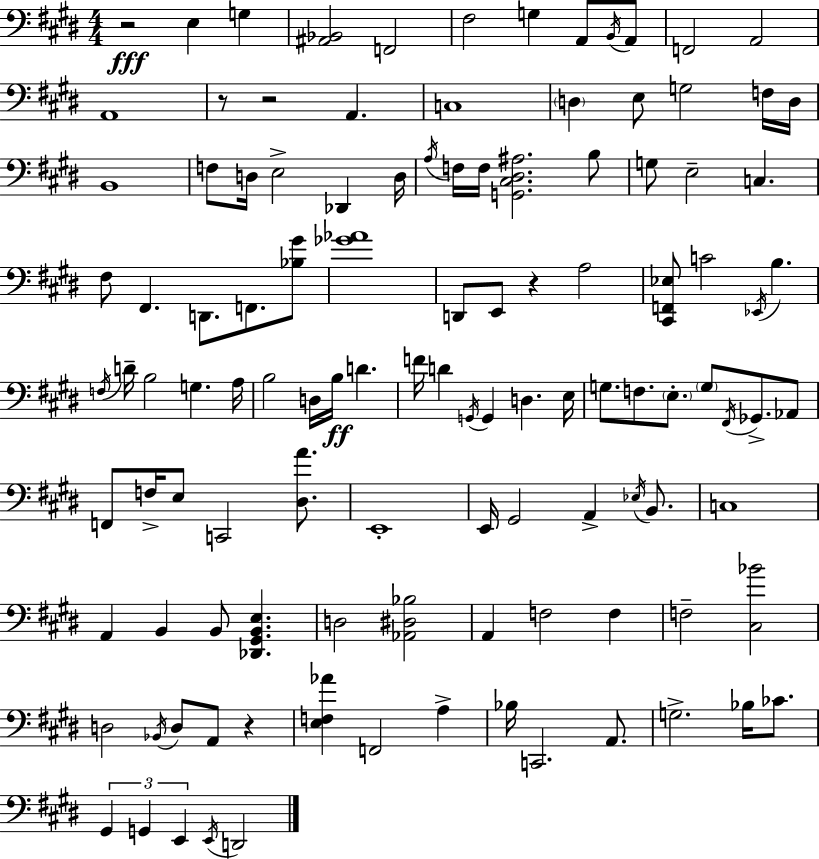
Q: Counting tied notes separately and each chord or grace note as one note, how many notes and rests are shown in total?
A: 114